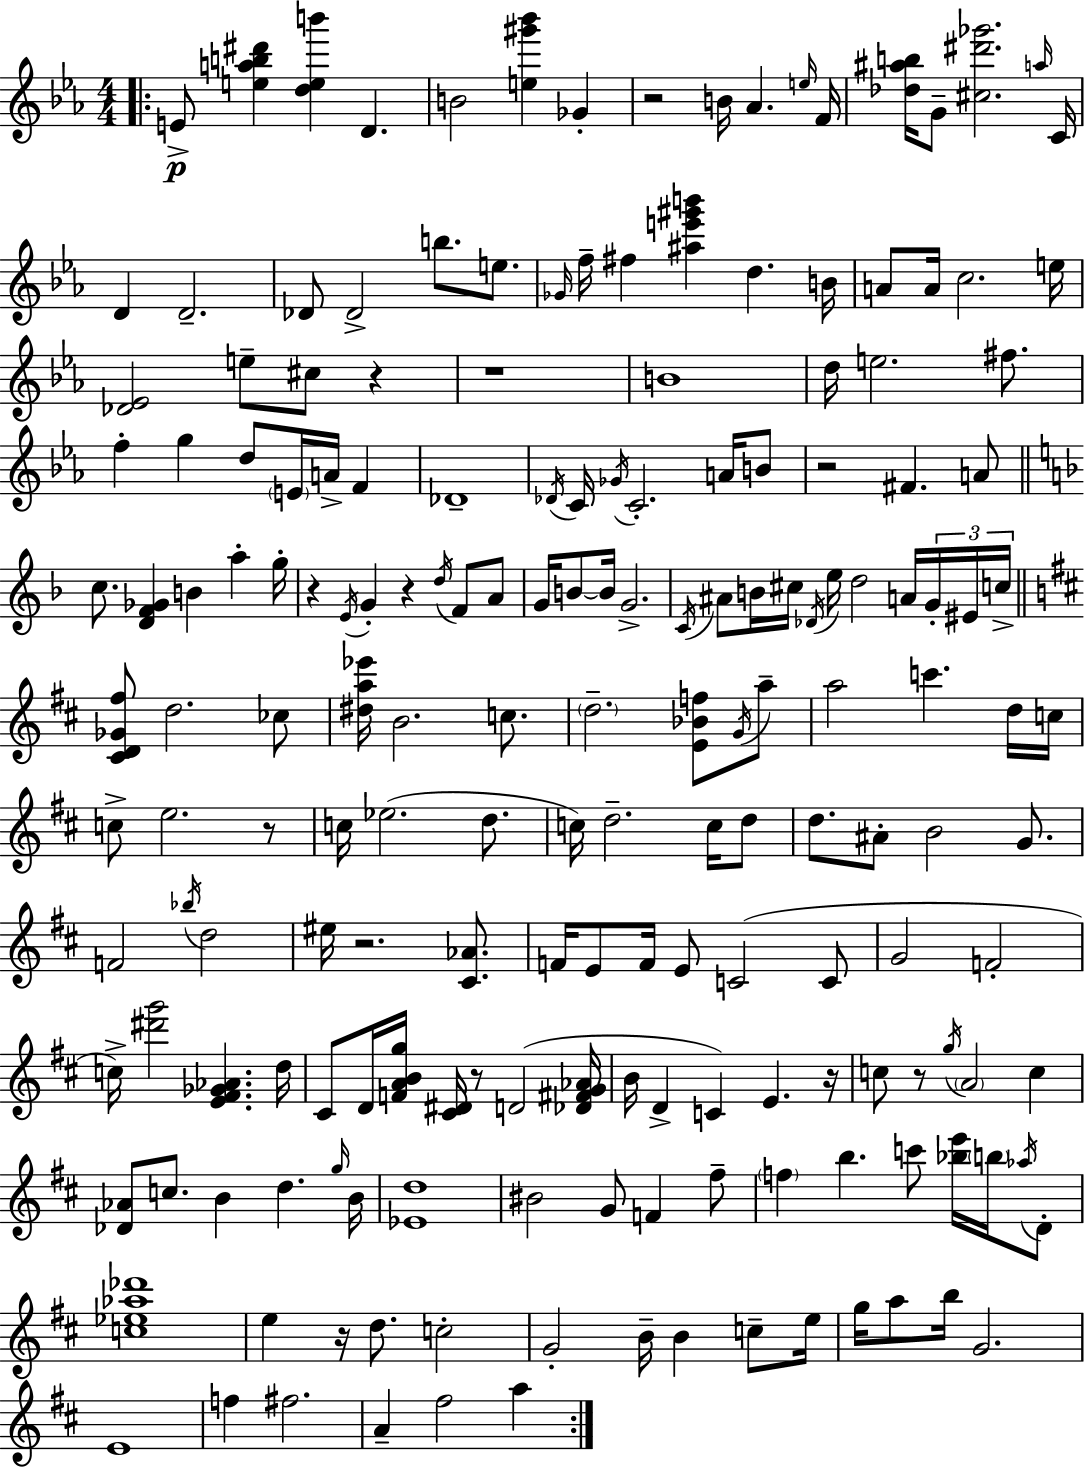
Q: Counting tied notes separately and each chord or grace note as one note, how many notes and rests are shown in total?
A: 186